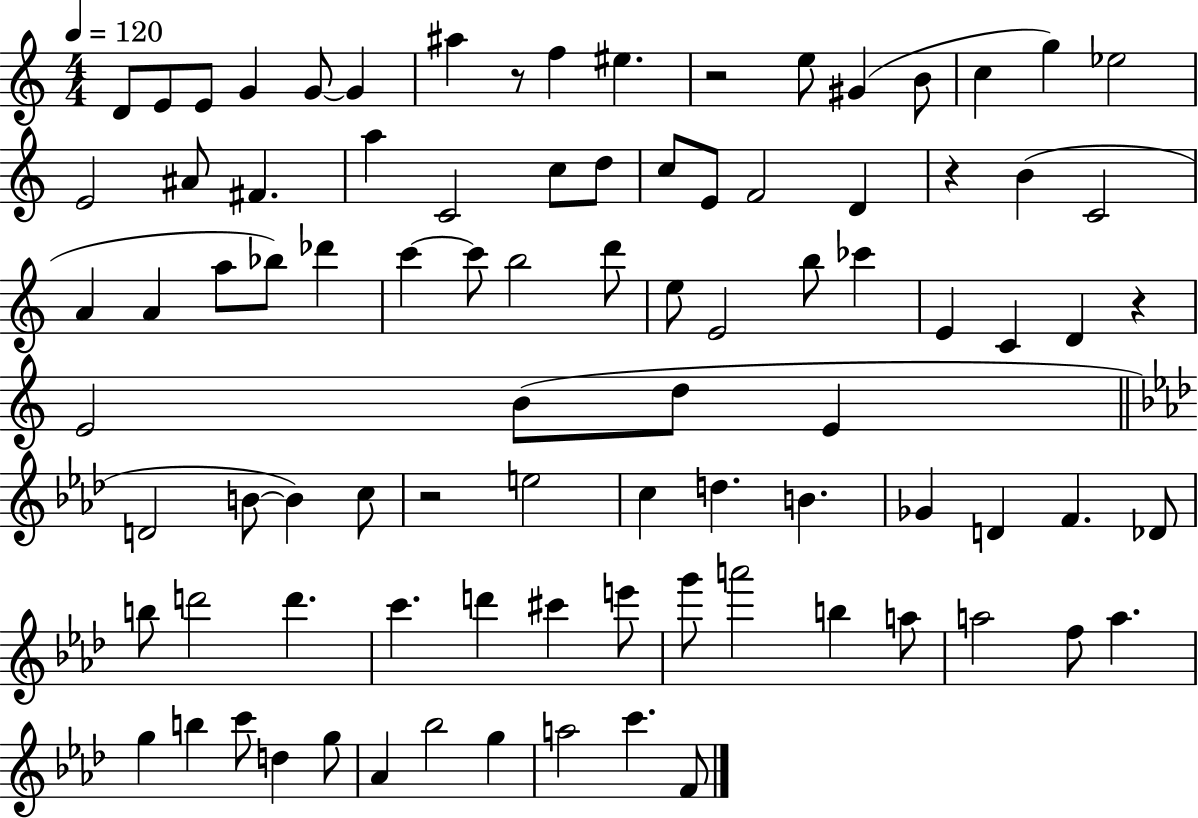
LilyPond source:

{
  \clef treble
  \numericTimeSignature
  \time 4/4
  \key c \major
  \tempo 4 = 120
  d'8 e'8 e'8 g'4 g'8~ g'4 | ais''4 r8 f''4 eis''4. | r2 e''8 gis'4( b'8 | c''4 g''4) ees''2 | \break e'2 ais'8 fis'4. | a''4 c'2 c''8 d''8 | c''8 e'8 f'2 d'4 | r4 b'4( c'2 | \break a'4 a'4 a''8 bes''8) des'''4 | c'''4~ c'''8 b''2 d'''8 | e''8 e'2 b''8 ces'''4 | e'4 c'4 d'4 r4 | \break e'2 b'8( d''8 e'4 | \bar "||" \break \key f \minor d'2 b'8~ b'4) c''8 | r2 e''2 | c''4 d''4. b'4. | ges'4 d'4 f'4. des'8 | \break b''8 d'''2 d'''4. | c'''4. d'''4 cis'''4 e'''8 | g'''8 a'''2 b''4 a''8 | a''2 f''8 a''4. | \break g''4 b''4 c'''8 d''4 g''8 | aes'4 bes''2 g''4 | a''2 c'''4. f'8 | \bar "|."
}